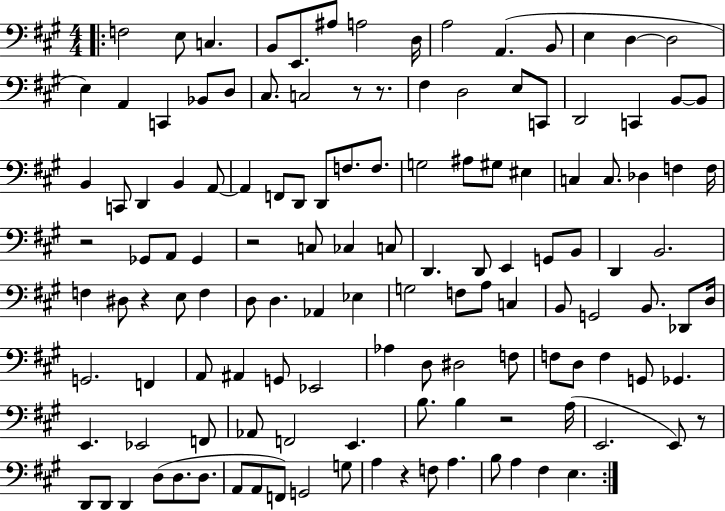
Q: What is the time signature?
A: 4/4